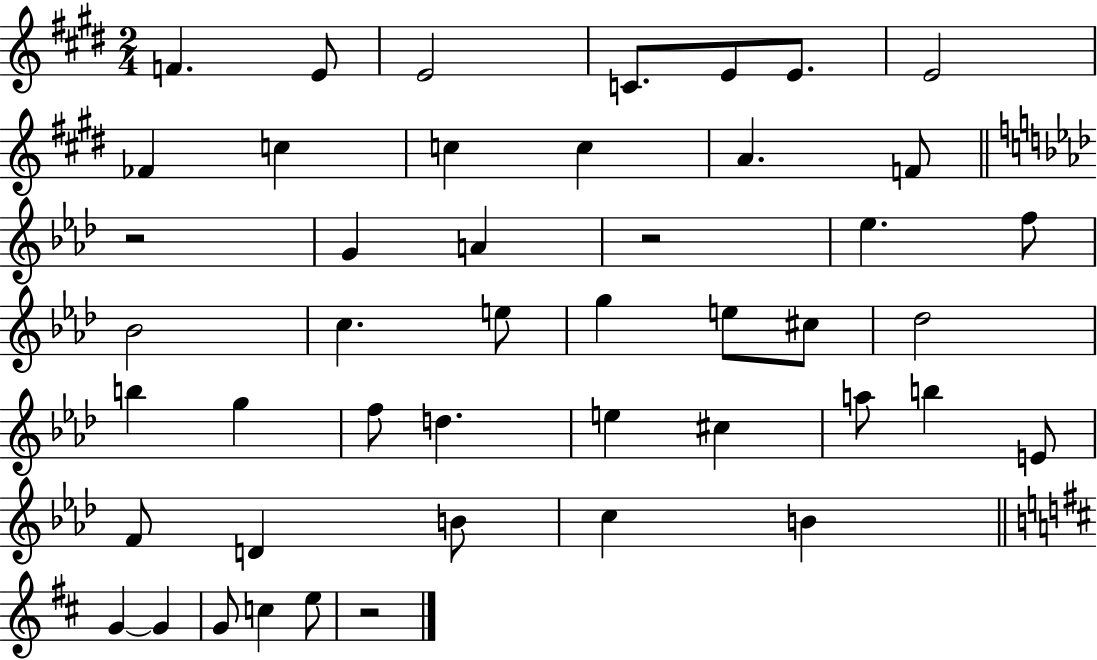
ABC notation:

X:1
T:
M:2/4
L:1/8
K:E
=F3 E | E4 | =C3/2 E E3/2 | E4 |
_F2 =c2 | =c2 =c2 | A3 =F ||
K:Ab
z4 | G2 =A2 | z4 | e3 f |
B4 | c3 =e | g2 =e ^c | d4 |
=b2 g2 | f =d3 | =e2 ^c2 | =a =b2 =E |
F =D2 =B | c2 =B2 ||
K:Bm
G2- G2 | G =c2 e | z4 |]